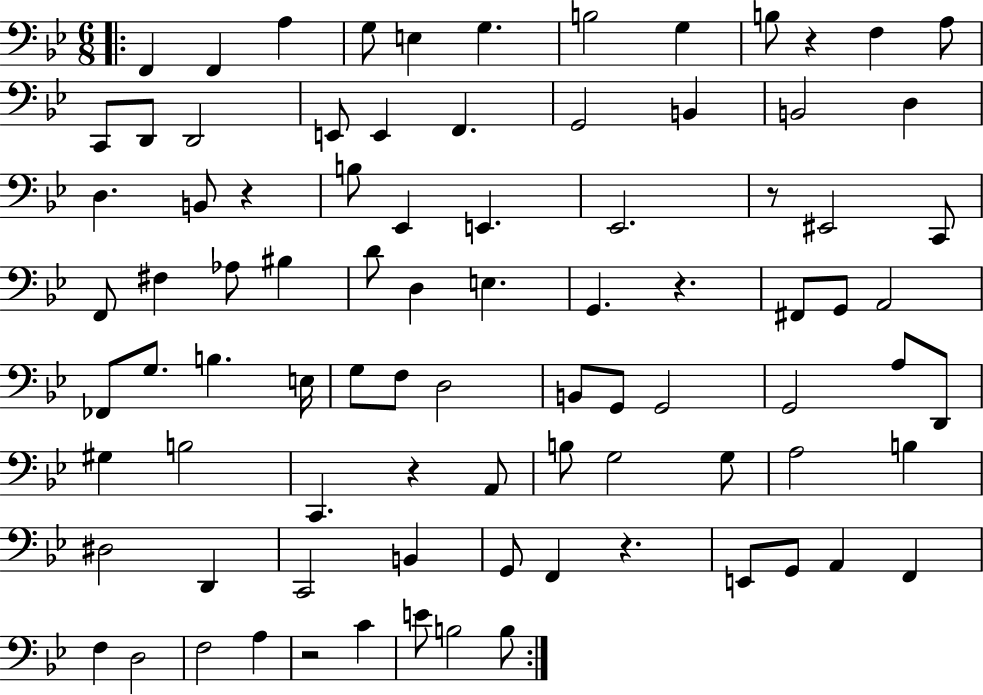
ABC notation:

X:1
T:
M:6/8
L:1/8
K:Bb clef=bass
|: F,,2 F,,2 A,2 | G, =E,2 G,3 | =B,4 G,2 | =B, z2 F,2 A, |
C,, D,, D,,4 | =E,, =E,,2 F,,3 | G,,4 =B,,2 | =B,,4 D,2 |
D,3 =B,, z2 | =B, E,,2 =E,,3 | E,,6 | z ^E,,4 C,, |
F,, ^F,2 _A, ^B,2 | D D,2 =E,3 | G,,3 z3 | ^F,, G,, A,,4 |
_F,, G,3/2 =B,3 =E,/2 | G, F, D,4 | =B,, G,, G,,4 | G,,4 A, D,, |
^G,2 =B,4 | C,,3 z2 A,, | =B, G,4 G, | A,4 =B,2 |
^D,4 =D,,2 | C,,4 =B,,2 | G,, F,,2 z3 | =E,, G,, A,,2 F,,2 |
F,2 D,4 | F,4 A,2 | z4 C2 | =E =B,4 =B, :|